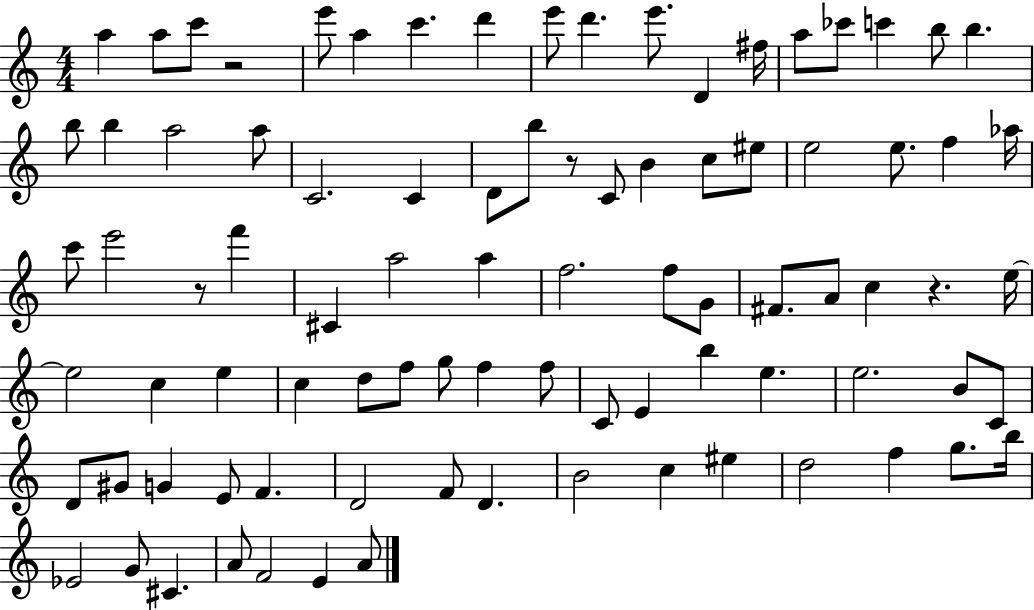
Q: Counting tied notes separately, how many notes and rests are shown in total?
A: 88